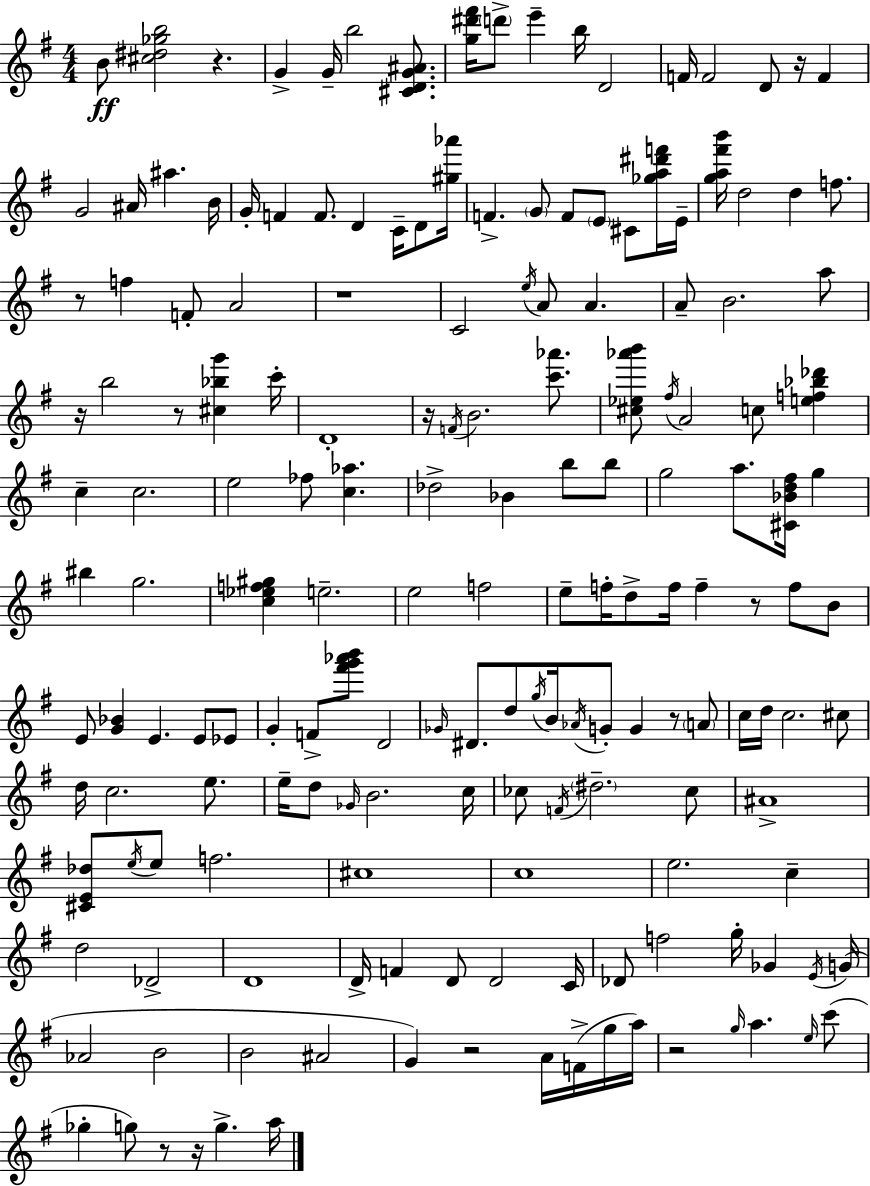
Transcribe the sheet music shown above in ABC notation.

X:1
T:
M:4/4
L:1/8
K:G
!ff!B [^c^d_gb]4 z3 | !accent!G2 !tenuto!G/2 b4 [^CDG^A]3/2 | [g^d'f']/2 !accent!=d' !tenuto!e'2 b/2 =D4 | =F/2 =F4 D z/2 =F2 |
G4 ^A/2 ^a3 B/2 | .G/2 =F2 =F3/2 D2 !tenuto!C/2 D [^g_a']/2 | !accent!=F3 G =F E ^C [_ga^d'=f']/2 !tenuto!E/2 | [gaf'b']/2 d4 d2 =f3/2 |
z =f2 .=F A4 | z8 | C4 {/e/2} A A3 | !tenuto!A B6 a |
z/2 b4 z [^c_bg']2 .=c'/2 | .D8 | z/2 {/=F/2} B6 [c'_a']3/2 | [^c_e_a'b'] {/f/2} =A4 =c [=e=f_b_d']2 |
!tenuto!c2 c6 | e4 _f [c_a]3 | !accent!_d4 _B2 =b =b | g4 a3/2 [^C_Bdf]/2 g2 |
^b2 g6 | [c_e=f^g]2 !tenuto!=e6 | e4 =f4 | !tenuto!e .=f/2 !accent!d =f/2 !tenuto!=f2 z =f B |
E [G_B]2 E3 E _E | .G2 !accent!=F [^f'g'_a'b'] D4 | {_G/2} ^D3/2 =d {/=g/2} B/2 {/_A/2} .=G =G2 z =A | c/2 d/2 c6 ^c |
d/2 c6 e3/2 | !tenuto!e/2 d {_G/2} B6 c/2 | _c {/=F/2} !tenuto!^d6 _c | !accent!^A8 |
[^CE_d] {/e/2} e =f6 | ^c8 | c8 | e6 !tenuto!c2 |
d4 !accent!_D4 | D8 | !accent!D/2 =F2 D D4 C/2 | _D =f4 .g/2 _G2 {/E/2} (=G/2 |
_A4 B4 | B4 ^A4 | G2) z4 A/2 (!accent!=F/2 g/2 a/2) | z4 {g/2} a3 {e/2} (c' |
._g2 =g) z z/2 !accent!=g3 a/2 |]